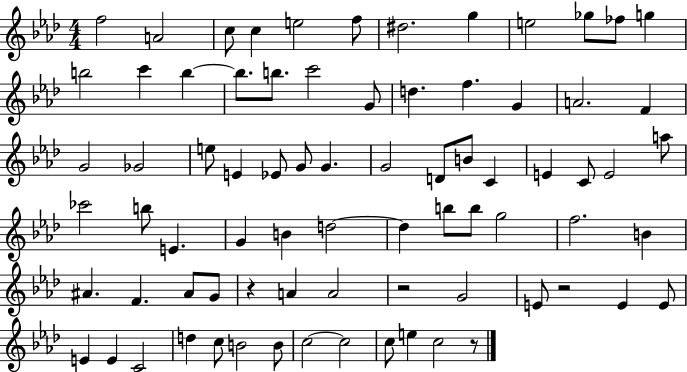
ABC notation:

X:1
T:
M:4/4
L:1/8
K:Ab
f4 =A4 | c c2 =e4 f | ^d6 g2 | =e4 _g _f =g2 |
=b4 c'2 =b2- | =b3/2 =b3/2 c'4 G | =d3 f3 G2 | =A6 F2 |
G4 _G4 | =e =E2 _E G G3 | G4 =D =B C2 | =E2 C =E4 =a |
_c'4 =b =E3 | G2 =B2 =d4- | =d2 =b =b g4 | f6 =B2 |
^A3 F3 ^A G | z2 =A2 =A4 | z4 G4 | =E z4 =E2 =E |
=E2 =E2 C4 | =d2 c =B4 =B | c4- c4 | c =e2 c4 z |]